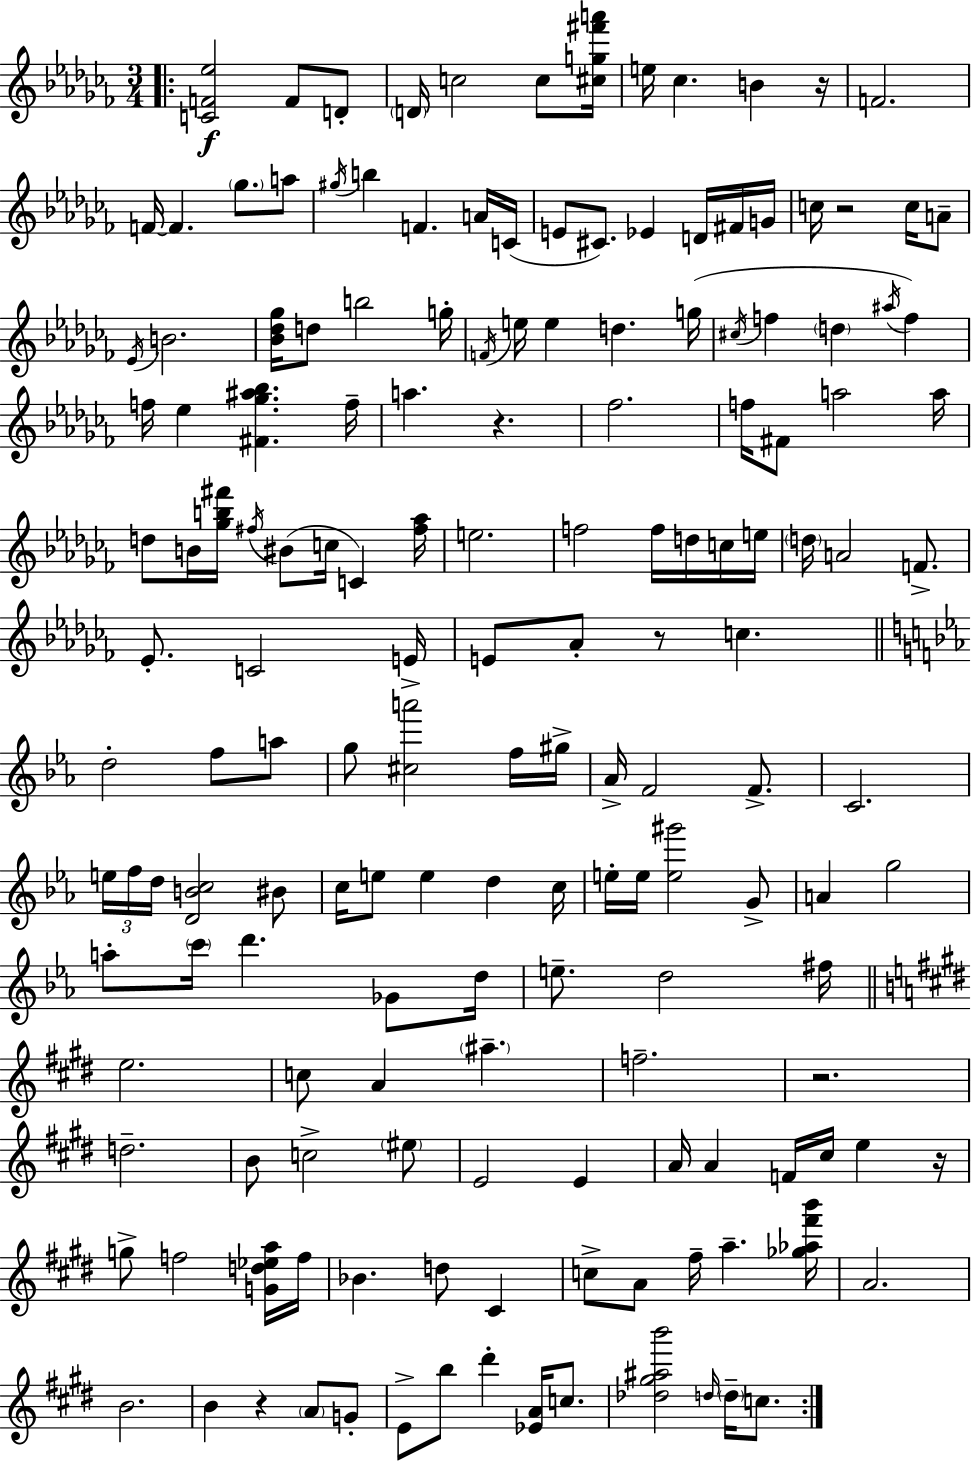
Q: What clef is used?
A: treble